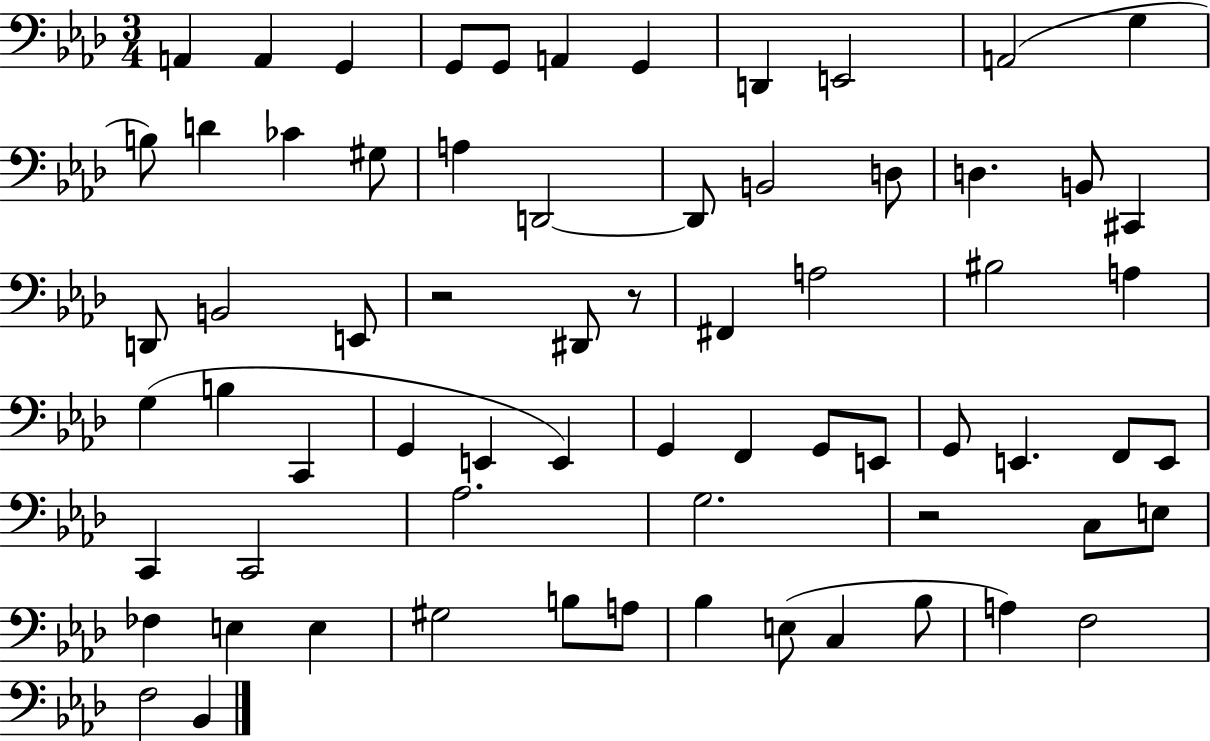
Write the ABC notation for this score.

X:1
T:
M:3/4
L:1/8
K:Ab clef=bass
=A,,2 =A,,2 G,,2 | G,, G,, =A,,2 G,,2 | =D,,2 =E,,4 | (=A,,4 G,2 |
=B,) =D2 _C2 ^G, | =A,2 =D,,4- | =D,, =B,,4 =D, | =D,3 =B,, ^C,,2 |
=D,, =B,,4 =E,, | z4 ^D,, z | ^F,,2 =A,4 | ^B,4 =A,2 |
(G,2 =B,2 C,,2 | G,,2 =E,,2 =E,,2) | G,,2 F,,2 G,, =E,, | G,, =E,,3 F,, =E,, |
C,,2 C,,4 | A,6 | G,6 | z4 C, =E, |
_F,2 =E,2 =E,2 | ^G,4 =B, =A, | B,2 (=E, C,2 B, | =A,2) F,4 |
F,4 B,,2 |]